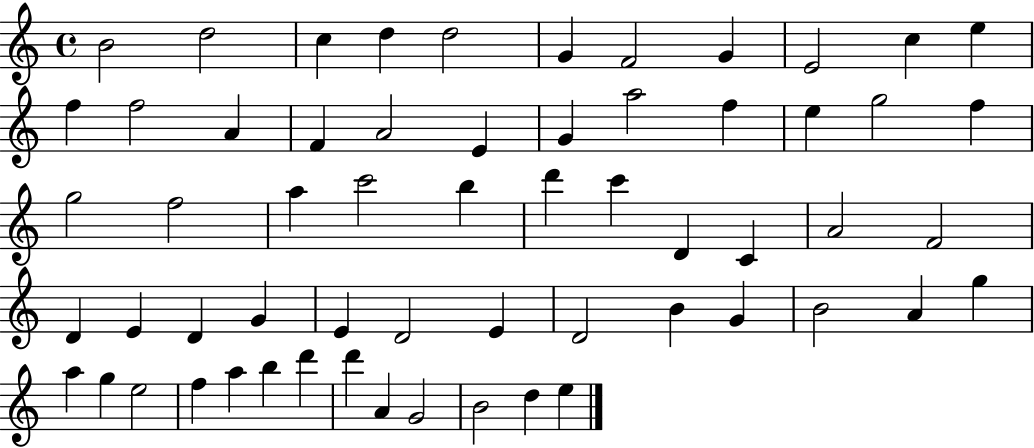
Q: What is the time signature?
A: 4/4